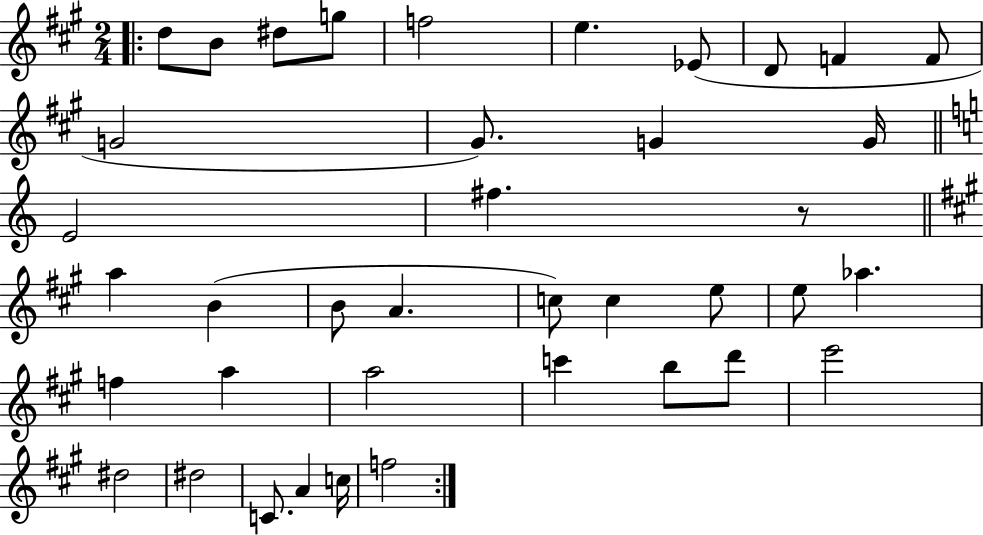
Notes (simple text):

D5/e B4/e D#5/e G5/e F5/h E5/q. Eb4/e D4/e F4/q F4/e G4/h G#4/e. G4/q G4/s E4/h F#5/q. R/e A5/q B4/q B4/e A4/q. C5/e C5/q E5/e E5/e Ab5/q. F5/q A5/q A5/h C6/q B5/e D6/e E6/h D#5/h D#5/h C4/e. A4/q C5/s F5/h